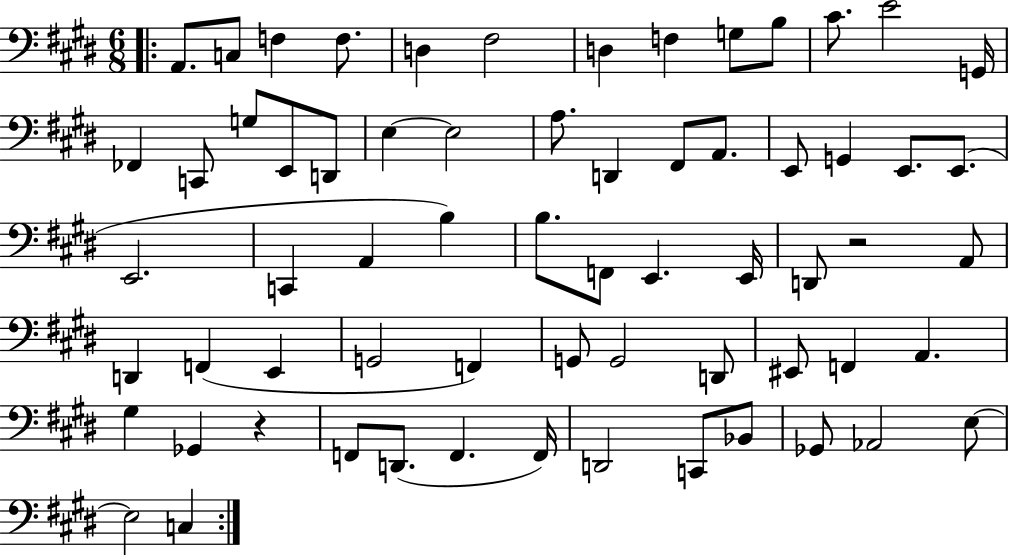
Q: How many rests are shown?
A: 2